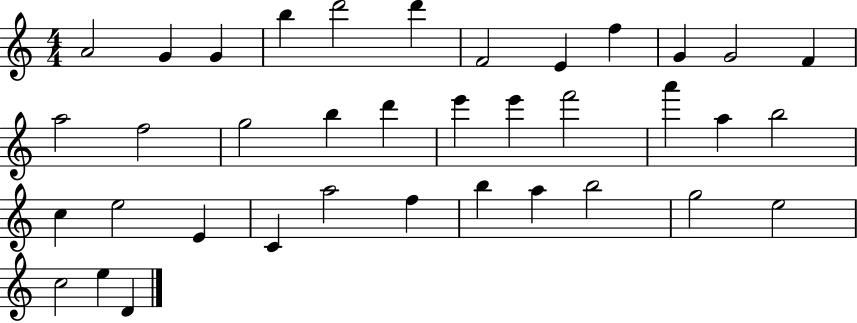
{
  \clef treble
  \numericTimeSignature
  \time 4/4
  \key c \major
  a'2 g'4 g'4 | b''4 d'''2 d'''4 | f'2 e'4 f''4 | g'4 g'2 f'4 | \break a''2 f''2 | g''2 b''4 d'''4 | e'''4 e'''4 f'''2 | a'''4 a''4 b''2 | \break c''4 e''2 e'4 | c'4 a''2 f''4 | b''4 a''4 b''2 | g''2 e''2 | \break c''2 e''4 d'4 | \bar "|."
}